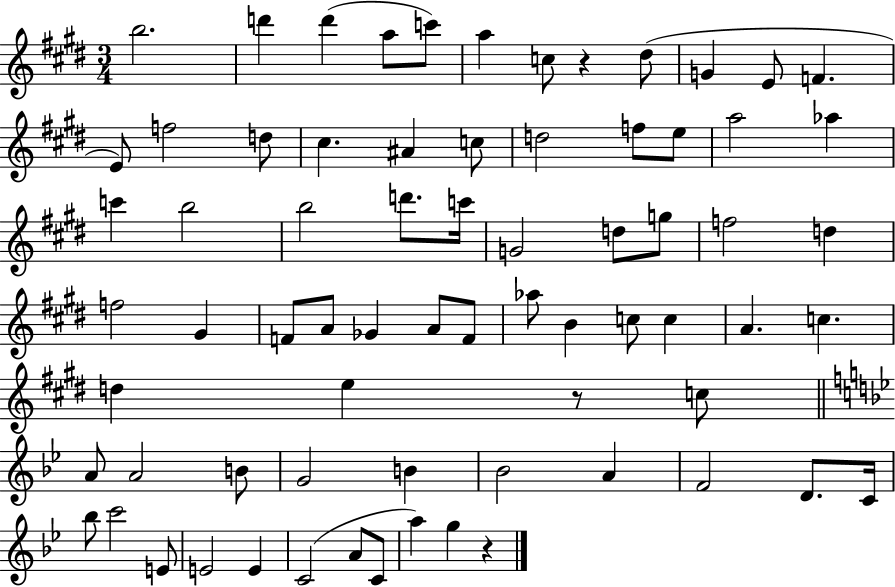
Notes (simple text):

B5/h. D6/q D6/q A5/e C6/e A5/q C5/e R/q D#5/e G4/q E4/e F4/q. E4/e F5/h D5/e C#5/q. A#4/q C5/e D5/h F5/e E5/e A5/h Ab5/q C6/q B5/h B5/h D6/e. C6/s G4/h D5/e G5/e F5/h D5/q F5/h G#4/q F4/e A4/e Gb4/q A4/e F4/e Ab5/e B4/q C5/e C5/q A4/q. C5/q. D5/q E5/q R/e C5/e A4/e A4/h B4/e G4/h B4/q Bb4/h A4/q F4/h D4/e. C4/s Bb5/e C6/h E4/e E4/h E4/q C4/h A4/e C4/e A5/q G5/q R/q